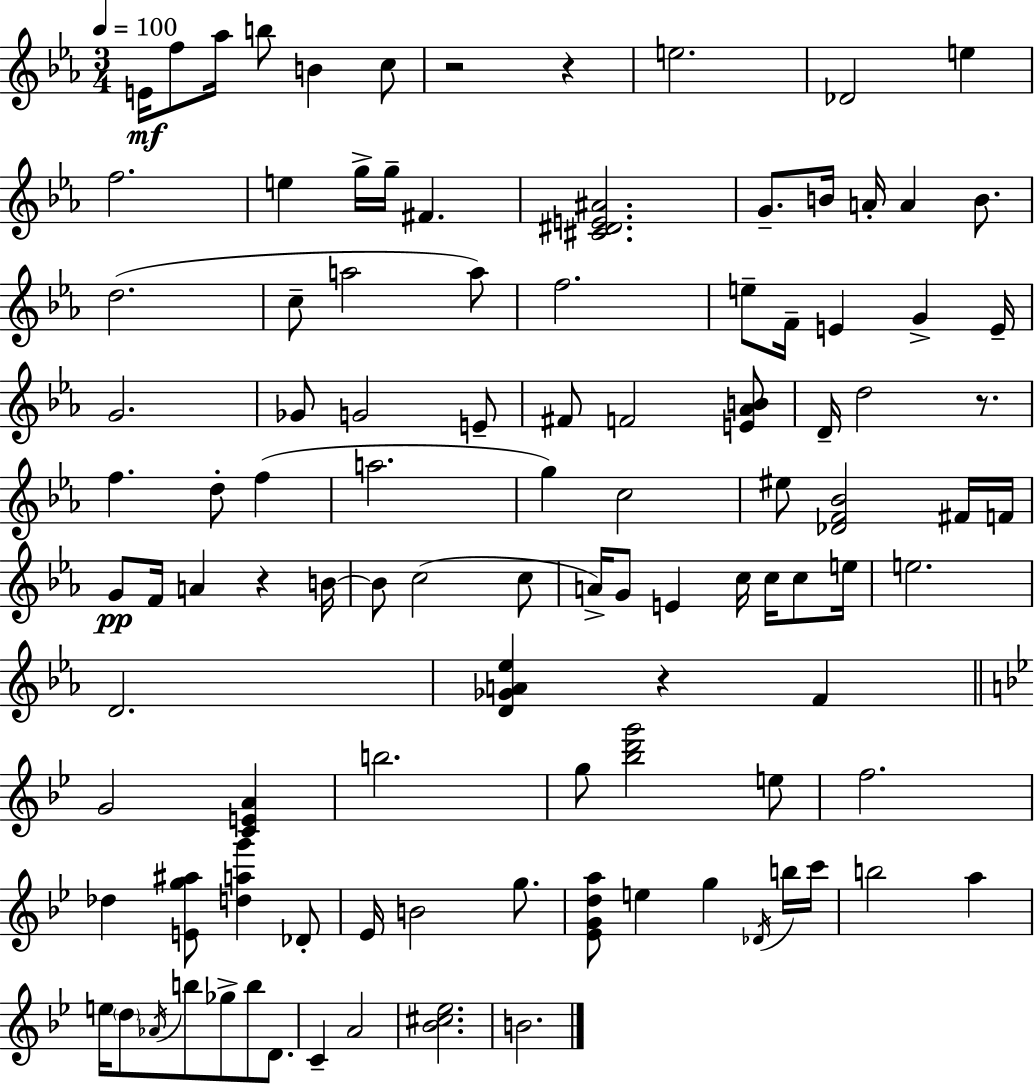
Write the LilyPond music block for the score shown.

{
  \clef treble
  \numericTimeSignature
  \time 3/4
  \key c \minor
  \tempo 4 = 100
  e'16\mf f''8 aes''16 b''8 b'4 c''8 | r2 r4 | e''2. | des'2 e''4 | \break f''2. | e''4 g''16-> g''16-- fis'4. | <cis' dis' e' ais'>2. | g'8.-- b'16 a'16-. a'4 b'8. | \break d''2.( | c''8-- a''2 a''8) | f''2. | e''8-- f'16-- e'4 g'4-> e'16-- | \break g'2. | ges'8 g'2 e'8-- | fis'8 f'2 <e' aes' b'>8 | d'16-- d''2 r8. | \break f''4. d''8-. f''4( | a''2. | g''4) c''2 | eis''8 <des' f' bes'>2 fis'16 f'16 | \break g'8\pp f'16 a'4 r4 b'16~ | b'8 c''2( c''8 | a'16->) g'8 e'4 c''16 c''16 c''8 e''16 | e''2. | \break d'2. | <d' ges' a' ees''>4 r4 f'4 | \bar "||" \break \key bes \major g'2 <c' e' a'>4 | b''2. | g''8 <bes'' d''' g'''>2 e''8 | f''2. | \break des''4 <e' g'' ais''>8 <d'' a'' g'''>4 des'8-. | ees'16 b'2 g''8. | <ees' g' d'' a''>8 e''4 g''4 \acciaccatura { des'16 } b''16 c'''16 | b''2 a''4 | \break e''16 \parenthesize d''8 \acciaccatura { aes'16 } b''8 ges''8-> b''8 d'8. | c'4-- a'2 | <bes' cis'' ees''>2. | b'2. | \break \bar "|."
}